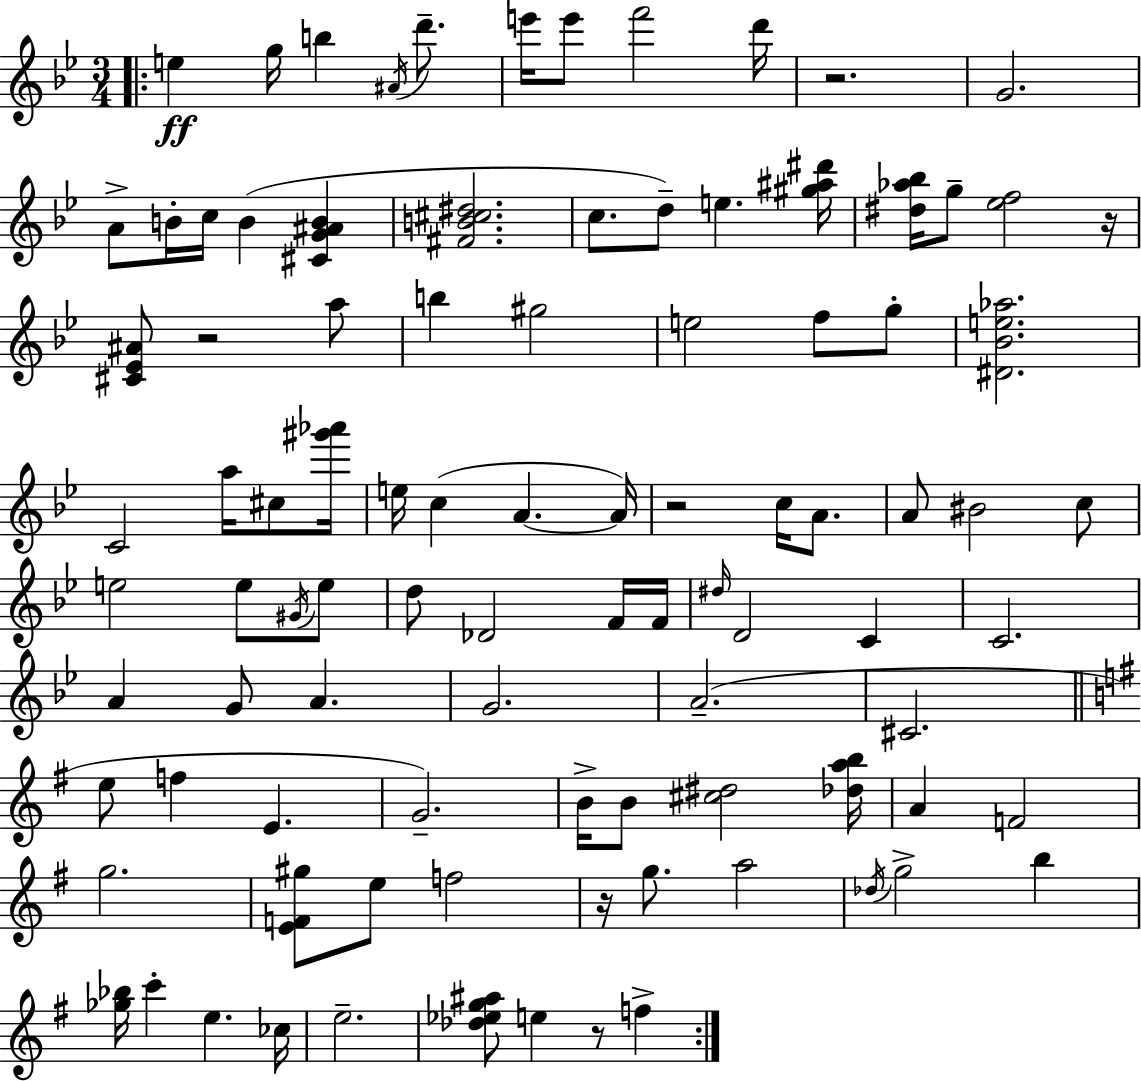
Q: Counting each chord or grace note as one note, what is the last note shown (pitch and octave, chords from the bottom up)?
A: F5